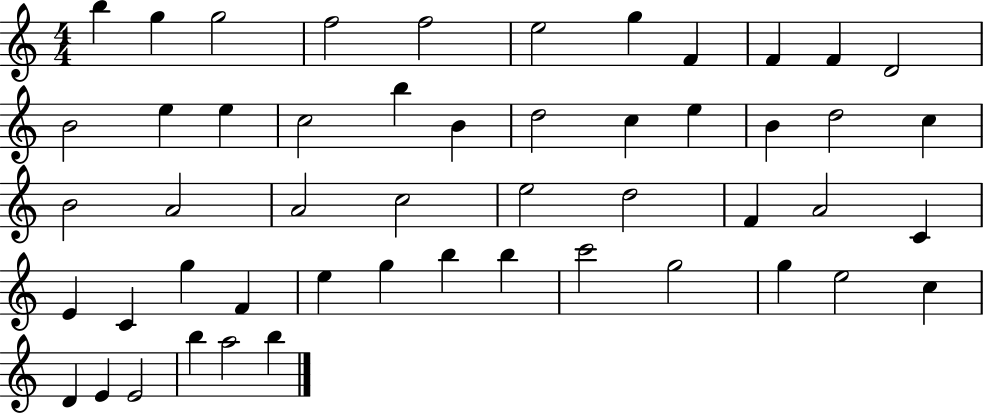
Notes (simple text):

B5/q G5/q G5/h F5/h F5/h E5/h G5/q F4/q F4/q F4/q D4/h B4/h E5/q E5/q C5/h B5/q B4/q D5/h C5/q E5/q B4/q D5/h C5/q B4/h A4/h A4/h C5/h E5/h D5/h F4/q A4/h C4/q E4/q C4/q G5/q F4/q E5/q G5/q B5/q B5/q C6/h G5/h G5/q E5/h C5/q D4/q E4/q E4/h B5/q A5/h B5/q